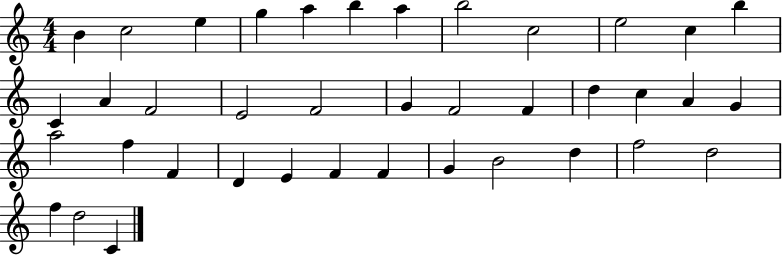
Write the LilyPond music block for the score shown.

{
  \clef treble
  \numericTimeSignature
  \time 4/4
  \key c \major
  b'4 c''2 e''4 | g''4 a''4 b''4 a''4 | b''2 c''2 | e''2 c''4 b''4 | \break c'4 a'4 f'2 | e'2 f'2 | g'4 f'2 f'4 | d''4 c''4 a'4 g'4 | \break a''2 f''4 f'4 | d'4 e'4 f'4 f'4 | g'4 b'2 d''4 | f''2 d''2 | \break f''4 d''2 c'4 | \bar "|."
}